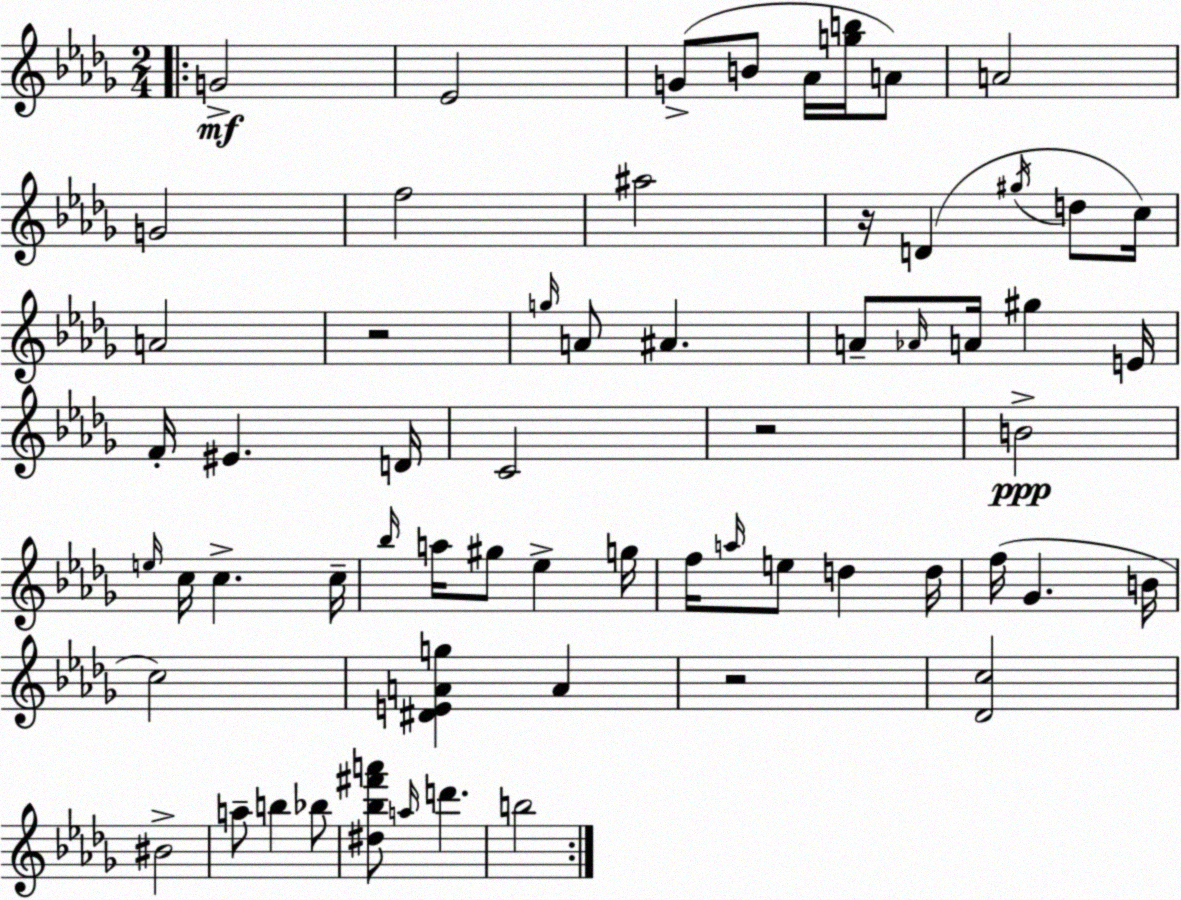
X:1
T:
M:2/4
L:1/8
K:Bbm
|: !mf!!accent!=G4 | E4 | (!accent!=G =B A/2 [=g=b]/2 =A) | =A4 |
=G4 | f4 | ^a4 | z/2 (=D2 {/^g/2} =d c/2) |
=A4 | z4 | {=g/2} =A ^A3 | !tenuto!=A {_A/2} =A/2 ^g2 =E/2 |
.F/2 ^E3 =D/2 | C4 | z4 | !ppp!!accent!=B4 |
{=e/2} c/2 !accent!c3 !tenuto!c/2 | {b/2} =a/2 ^g !accent!e2 =g/2 | f/2 {=a/2} =e =d2 =d/2 | (f/2 G3 =B/2 |
c4) | [^D=E=A=g]2 =A2 | z4 | [Dc]4 |
!accent!^B4 | !tenuto!=a =b2 _b | [^db^f'=a'] {=a/2} =d'3 | =b4 :|